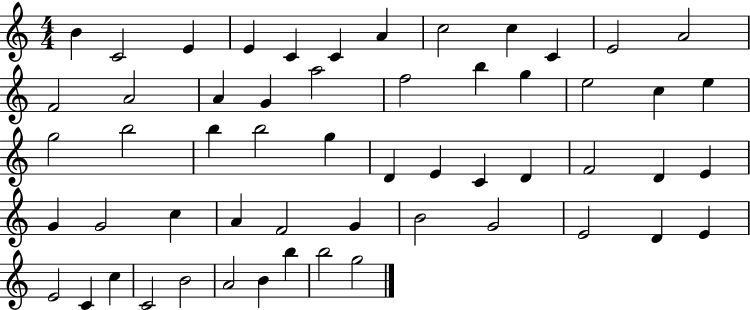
{
  \clef treble
  \numericTimeSignature
  \time 4/4
  \key c \major
  b'4 c'2 e'4 | e'4 c'4 c'4 a'4 | c''2 c''4 c'4 | e'2 a'2 | \break f'2 a'2 | a'4 g'4 a''2 | f''2 b''4 g''4 | e''2 c''4 e''4 | \break g''2 b''2 | b''4 b''2 g''4 | d'4 e'4 c'4 d'4 | f'2 d'4 e'4 | \break g'4 g'2 c''4 | a'4 f'2 g'4 | b'2 g'2 | e'2 d'4 e'4 | \break e'2 c'4 c''4 | c'2 b'2 | a'2 b'4 b''4 | b''2 g''2 | \break \bar "|."
}